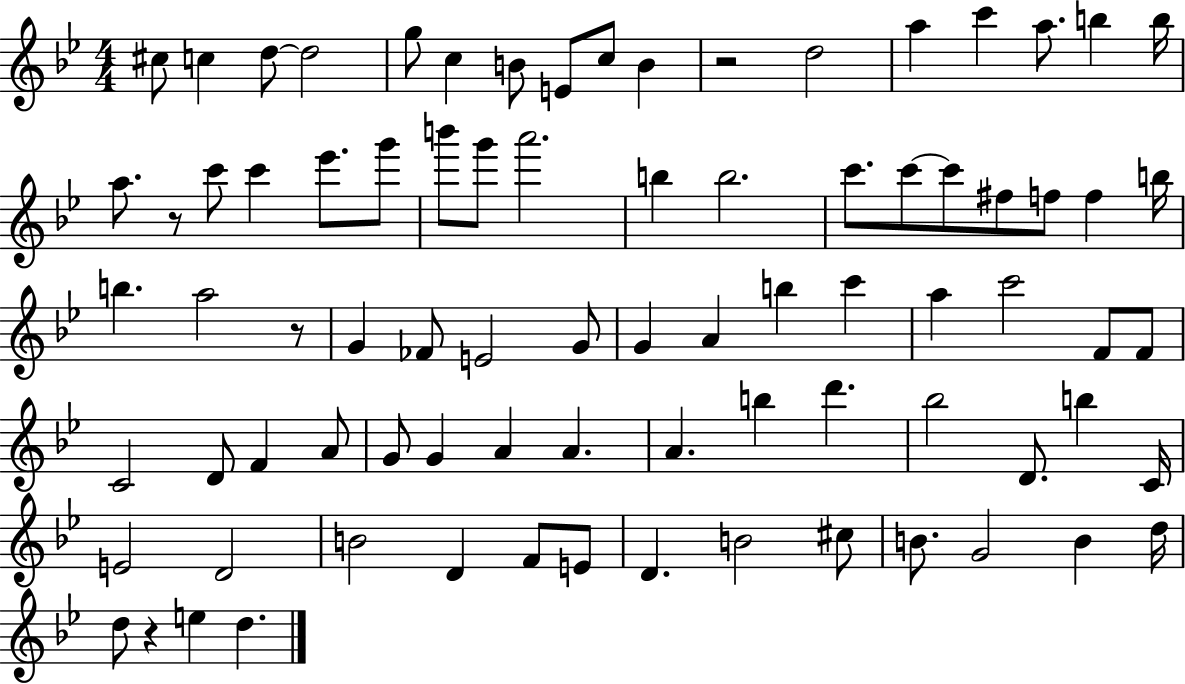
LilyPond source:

{
  \clef treble
  \numericTimeSignature
  \time 4/4
  \key bes \major
  cis''8 c''4 d''8~ d''2 | g''8 c''4 b'8 e'8 c''8 b'4 | r2 d''2 | a''4 c'''4 a''8. b''4 b''16 | \break a''8. r8 c'''8 c'''4 ees'''8. g'''8 | b'''8 g'''8 a'''2. | b''4 b''2. | c'''8. c'''8~ c'''8 fis''8 f''8 f''4 b''16 | \break b''4. a''2 r8 | g'4 fes'8 e'2 g'8 | g'4 a'4 b''4 c'''4 | a''4 c'''2 f'8 f'8 | \break c'2 d'8 f'4 a'8 | g'8 g'4 a'4 a'4. | a'4. b''4 d'''4. | bes''2 d'8. b''4 c'16 | \break e'2 d'2 | b'2 d'4 f'8 e'8 | d'4. b'2 cis''8 | b'8. g'2 b'4 d''16 | \break d''8 r4 e''4 d''4. | \bar "|."
}